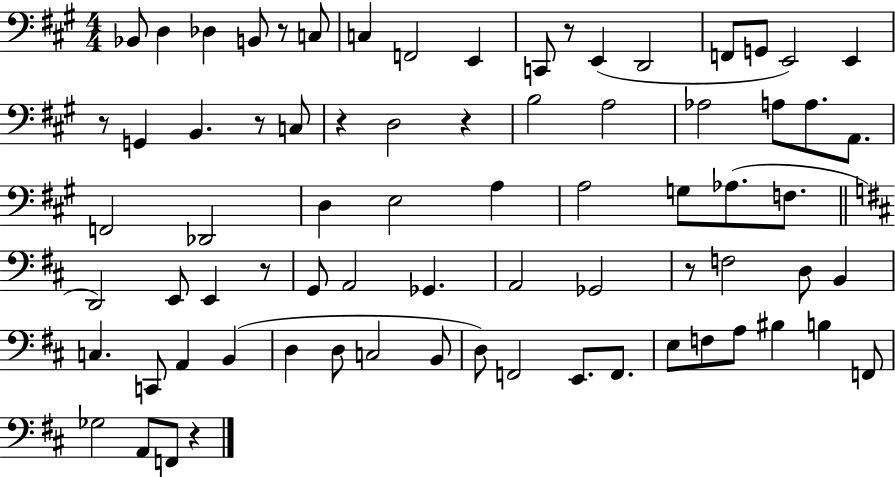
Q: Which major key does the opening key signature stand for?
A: A major